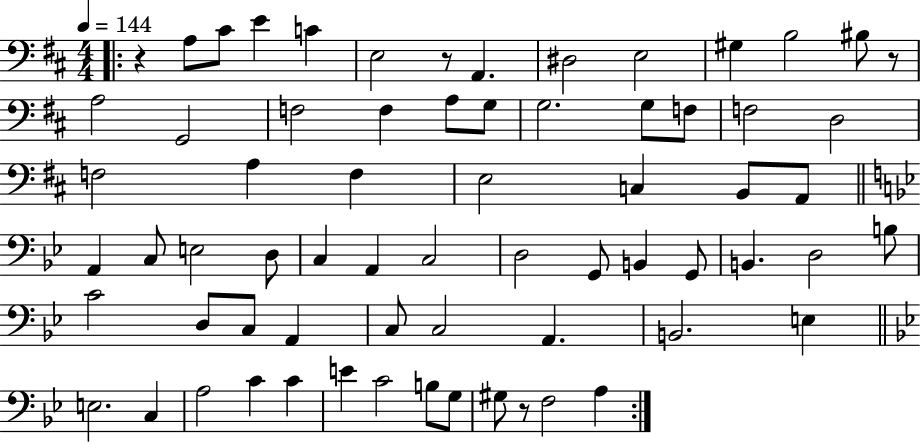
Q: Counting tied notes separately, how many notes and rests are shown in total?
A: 68